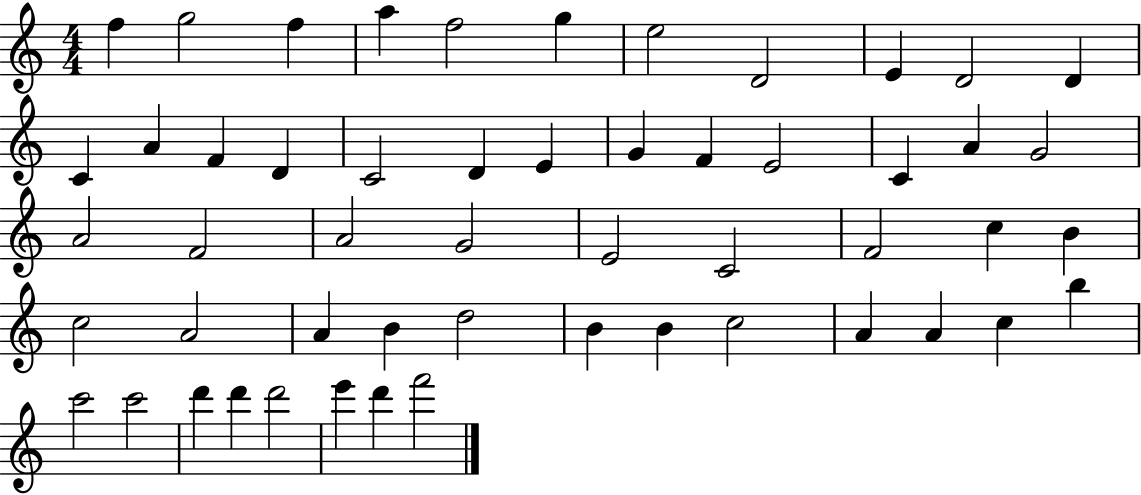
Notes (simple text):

F5/q G5/h F5/q A5/q F5/h G5/q E5/h D4/h E4/q D4/h D4/q C4/q A4/q F4/q D4/q C4/h D4/q E4/q G4/q F4/q E4/h C4/q A4/q G4/h A4/h F4/h A4/h G4/h E4/h C4/h F4/h C5/q B4/q C5/h A4/h A4/q B4/q D5/h B4/q B4/q C5/h A4/q A4/q C5/q B5/q C6/h C6/h D6/q D6/q D6/h E6/q D6/q F6/h